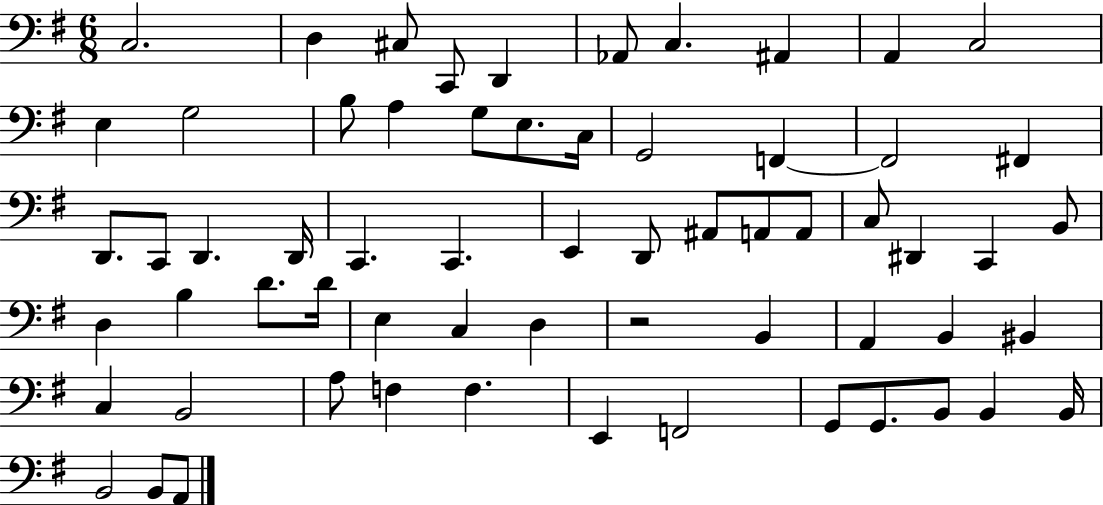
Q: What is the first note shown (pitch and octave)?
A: C3